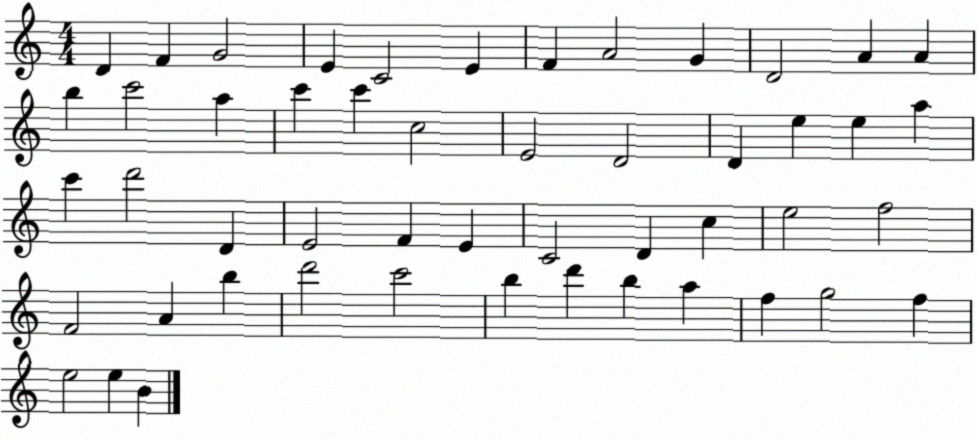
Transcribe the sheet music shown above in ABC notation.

X:1
T:
M:4/4
L:1/8
K:C
D2 F2 G4 | E2 C4 E2 | F2 A4 G2 | D4 A2 A2 |
b2 c'4 a2 | c'2 c'2 c4 | E4 D4 | D2 e2 e2 a2 |
c'2 d'4 D2 | E4 F2 E2 | C4 D2 c2 | e4 f4 |
F4 A2 b2 | d'4 c'4 | b2 d'2 b2 a2 | f2 g4 f2 |
e4 e2 B2 |]